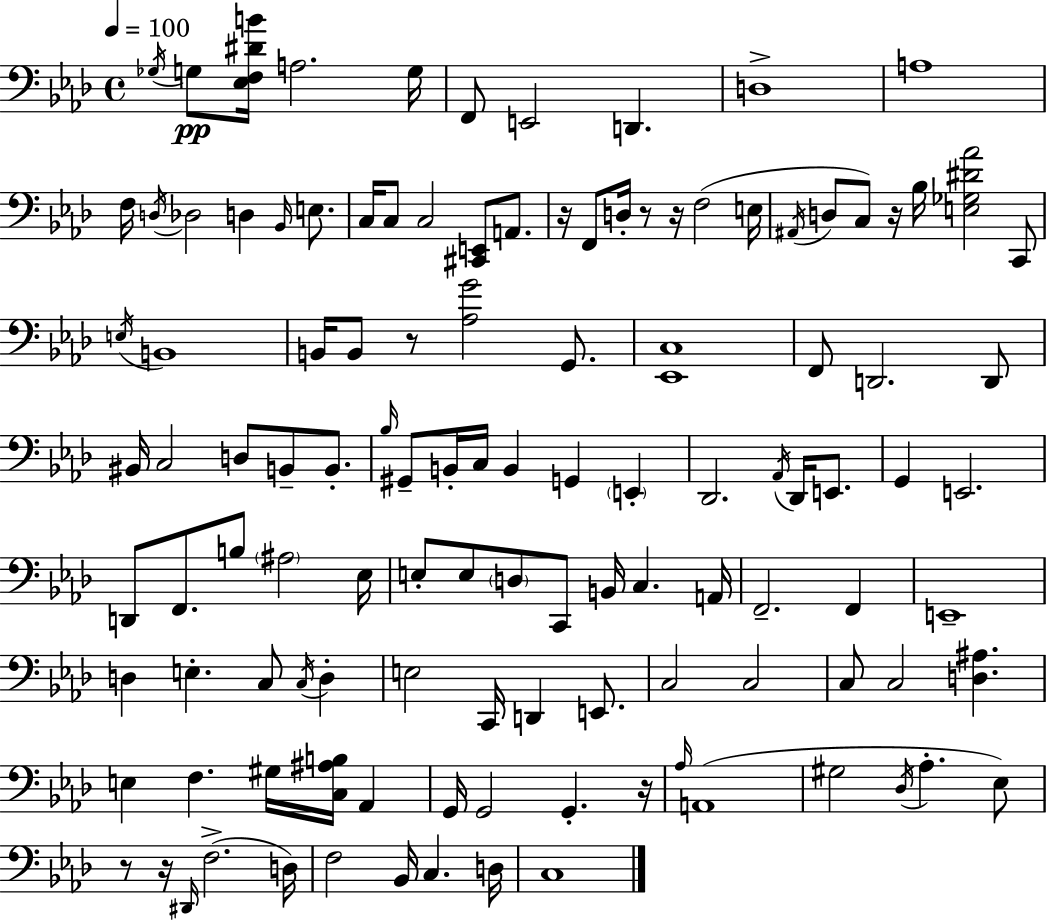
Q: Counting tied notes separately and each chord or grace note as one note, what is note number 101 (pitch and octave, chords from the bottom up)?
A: Ab3